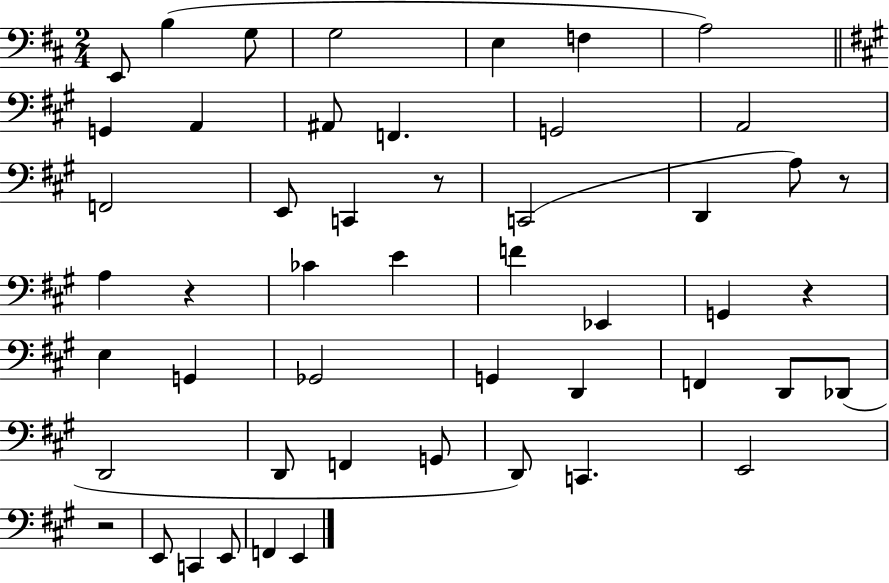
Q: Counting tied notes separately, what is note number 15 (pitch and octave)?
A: E2